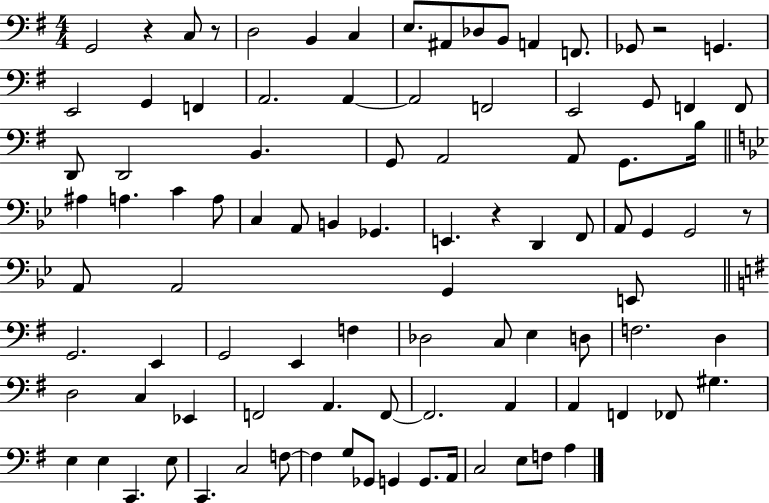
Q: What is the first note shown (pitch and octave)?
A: G2